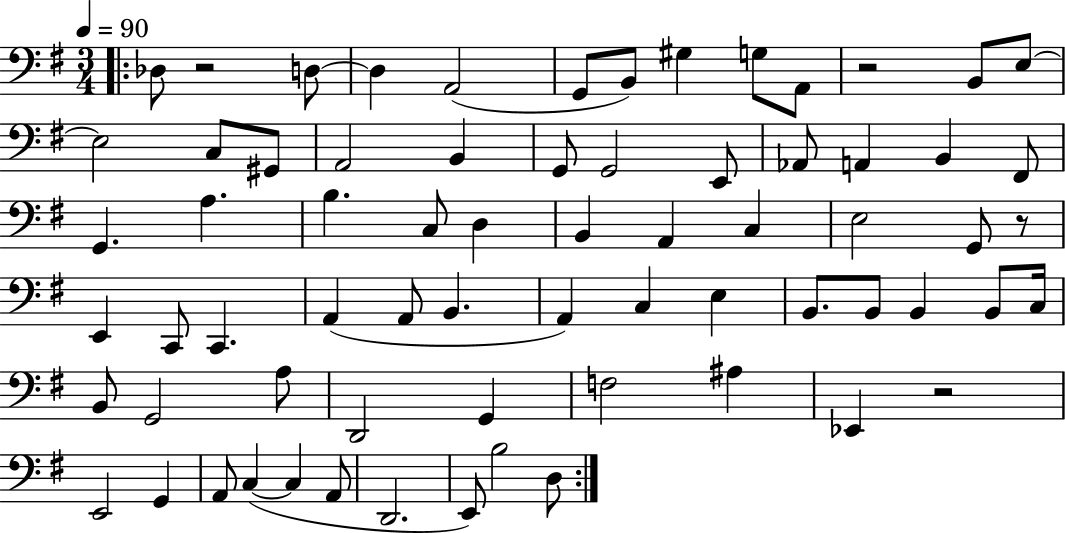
X:1
T:
M:3/4
L:1/8
Q:1/4=90
K:G clef=bass
|: _D, z4 =D,- | D,2 (A,,4 | G,, B,,) ^G,2 =G, A,, | z4 B,, E,- |
E,4 C, ^G,, | A,,4 B,,2 | G,, G,,4 E,, | _A,, =A,,2 B,,2 F,, |
G,,3 A,3 | B,3 C, D,2 | B,,2 A,,2 C,2 | E,4 G,, z |
E,,2 C,, C,,3 | (A,,2 A,, B,,3 | A,,2) C,2 E,2 | B,,3/2 B,, B,,2 B,, C,/2 |
B,, G,,4 A, | D,,4 G,,2 | =F,4 ^A,2 | _E,,2 z4 |
E,,4 G,,2 | A,, (C,2- C,2 A,, | D,,6 | E,,) B,4 D, :|